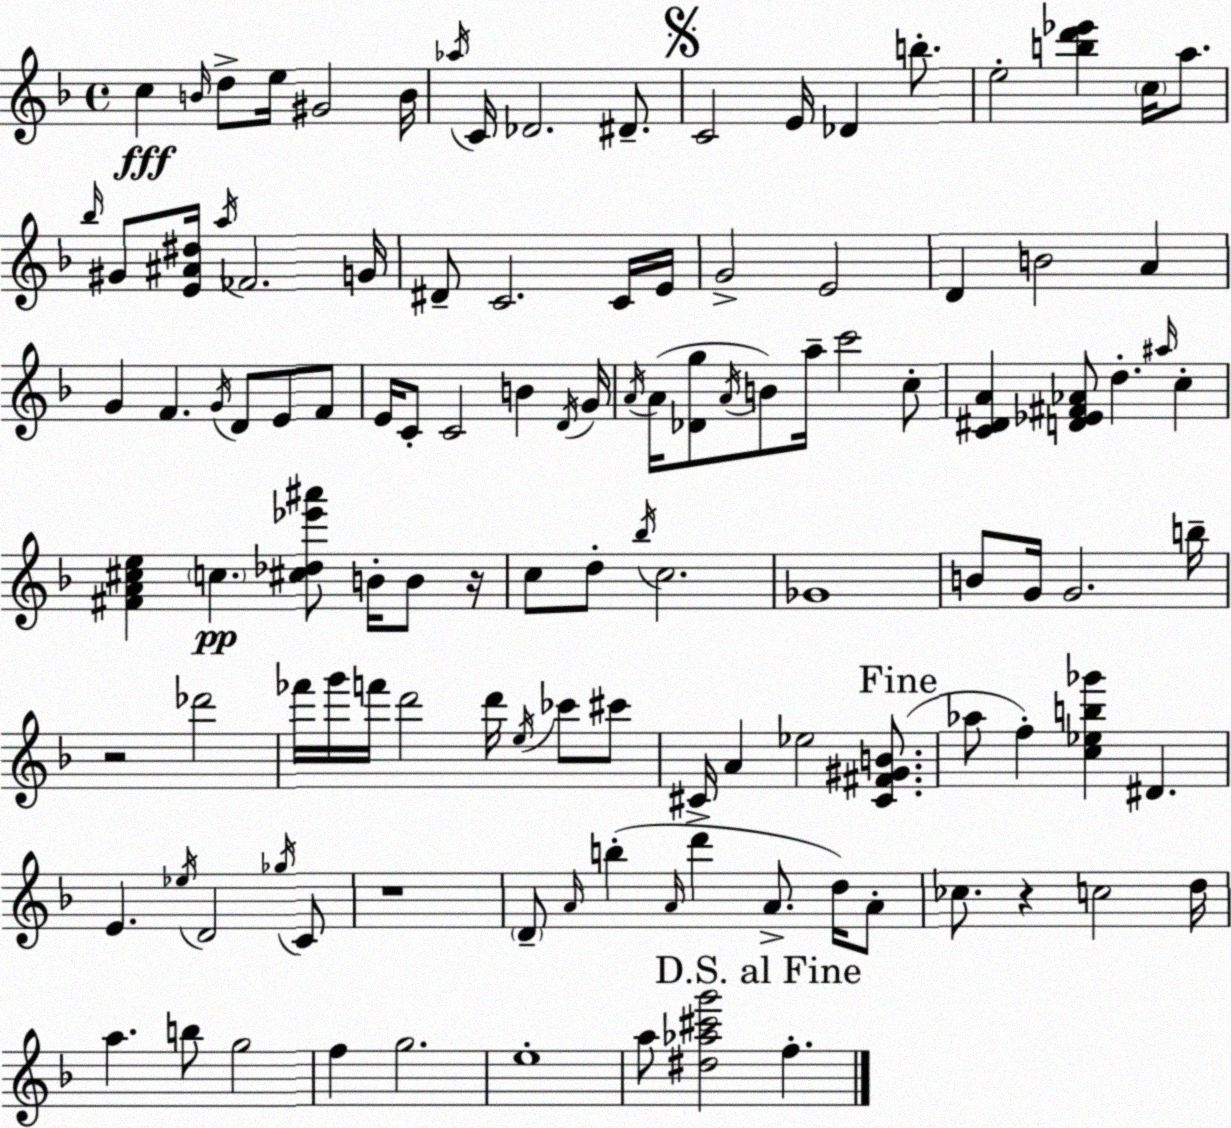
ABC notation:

X:1
T:
M:C
L:1/8
K:Dm
!fff!c2 {=B/2} !accent!d e/2 ^G4 =B/2 | {/_a/2} C/2 _D6 !tenuto!^D3/2 !segno!| C4 E/2 _D2 .=b3/2 | .e4 [=bd'_e']2 c/2 a3/2 |
{b/2} ^G [E^A^d]/2 {/=a/2} _F6 =G/2 | !tenuto!^D C6 C/2 E/2 | !accent!G4 E4 | D2 =B4 A2 |
G2 F3 {/G/2} D E F | E/2 .C C4 =B2 {/D/2} G/2 | {/A/2} (A/2 [_Dg] {/A/2} =B) !tenuto!a/2 c'4 .c | [C^DA]2 [=D_E^F_A] .=d3 {^a/2} .c2 |
[^FA^ce]2 !pp!=c3 [^c_d_e'^a'] .=B/2 =B z/2 | c .d {/b/2} c6 | _G8 | =B G/2 G6 !tenuto!=b/2 |
z4 _d'4 | _f'/2 g'/2 =f'/2 d'4 d'/2 {/e/2} _c' ^c' | !accent!^C/2 A2 _e4 ([^C^F^G=B]3/2 "^Fine"| _a .f2) [c_e=b_g']2 ^D3 |
E3 {/_e/2} D4 {/_g/2} C | z8 | !tenuto!D {A/2} (.=b2 {A/2} d'2 !accent!A3/2 d/2) .A | _c3/2 z2 =c4 d/2 |
a3 =b g4 | f2 g6 | .e8 | a [^d_a^c'g']4 .f3 "^D.S. al Fine"|]